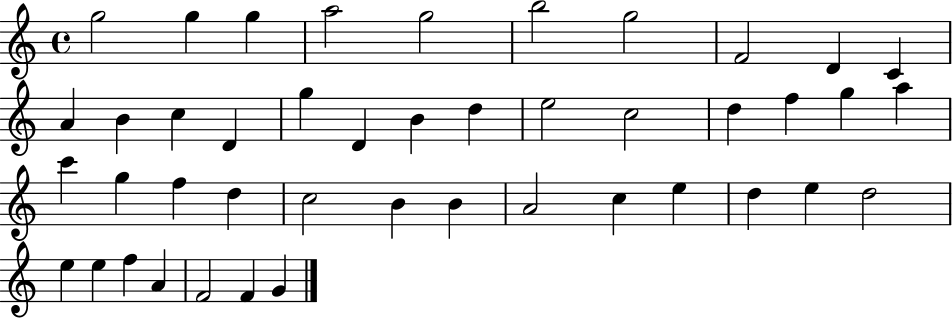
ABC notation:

X:1
T:
M:C
L:1/8
K:C
g4 g2 g2 | a4 g4 | b4 g4 | F4 D2 C2 |
A2 B2 c2 D2 | g2 D2 B2 d2 | e4 c4 | d2 f2 g2 a2 |
c'2 g2 f2 d2 | c4 B2 B2 | A4 c2 e2 | d2 e2 d4 |
e2 e2 f2 A2 | F4 F2 G2 |]